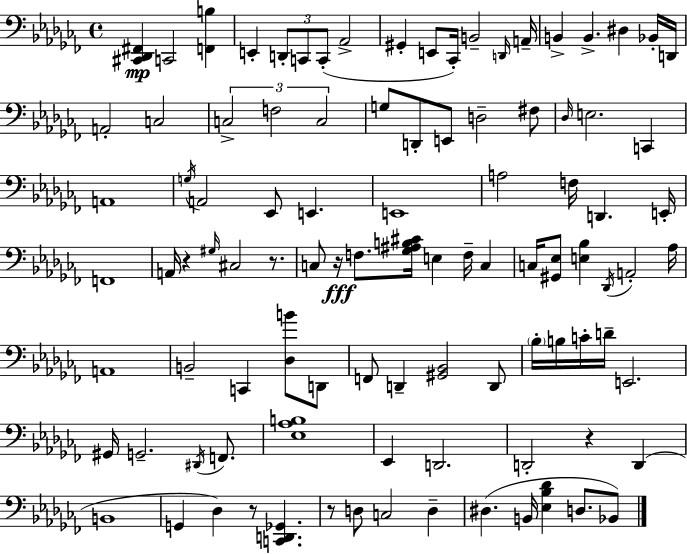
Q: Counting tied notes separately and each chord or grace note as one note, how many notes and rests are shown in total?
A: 99